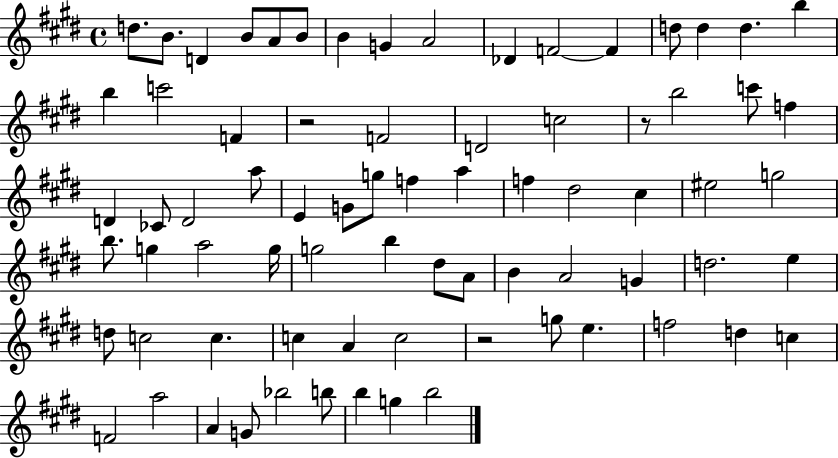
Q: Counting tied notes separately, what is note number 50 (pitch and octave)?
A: G4